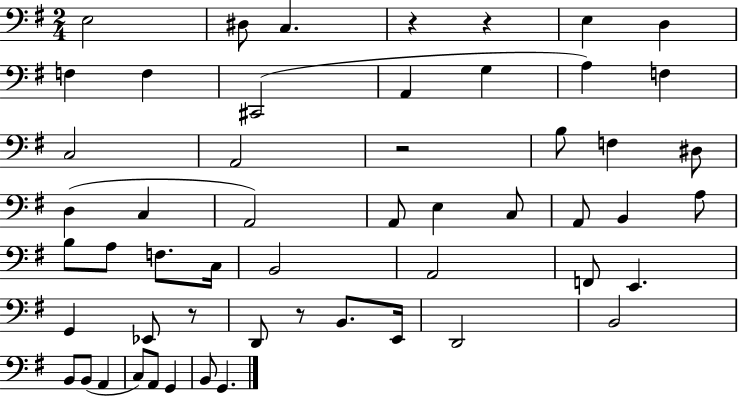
{
  \clef bass
  \numericTimeSignature
  \time 2/4
  \key g \major
  e2 | dis8 c4. | r4 r4 | e4 d4 | \break f4 f4 | cis,2( | a,4 g4 | a4) f4 | \break c2 | a,2 | r2 | b8 f4 dis8 | \break d4( c4 | a,2) | a,8 e4 c8 | a,8 b,4 a8 | \break b8 a8 f8. c16 | b,2 | a,2 | f,8 e,4. | \break g,4 ees,8 r8 | d,8 r8 b,8. e,16 | d,2 | b,2 | \break b,8 b,8( a,4 | c8) a,8 g,4 | b,8 g,4. | \bar "|."
}